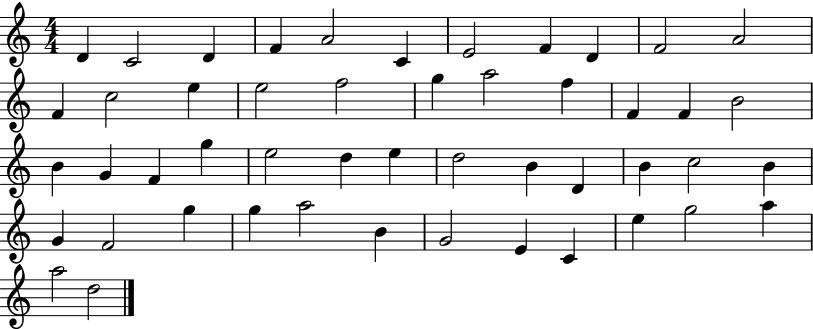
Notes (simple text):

D4/q C4/h D4/q F4/q A4/h C4/q E4/h F4/q D4/q F4/h A4/h F4/q C5/h E5/q E5/h F5/h G5/q A5/h F5/q F4/q F4/q B4/h B4/q G4/q F4/q G5/q E5/h D5/q E5/q D5/h B4/q D4/q B4/q C5/h B4/q G4/q F4/h G5/q G5/q A5/h B4/q G4/h E4/q C4/q E5/q G5/h A5/q A5/h D5/h